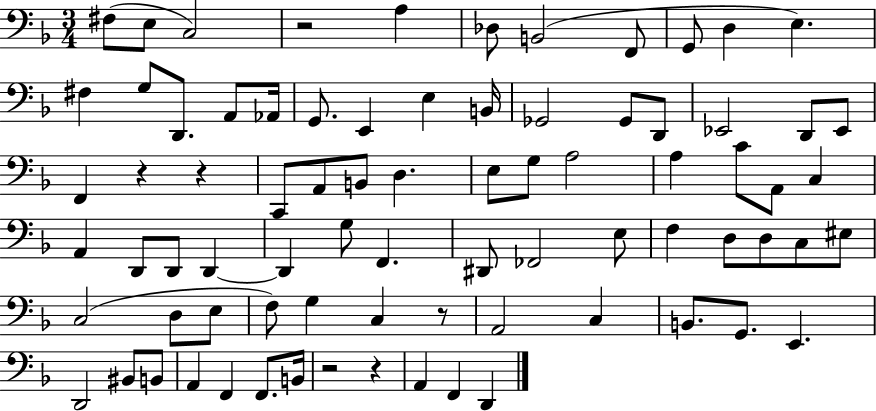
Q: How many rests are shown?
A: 6